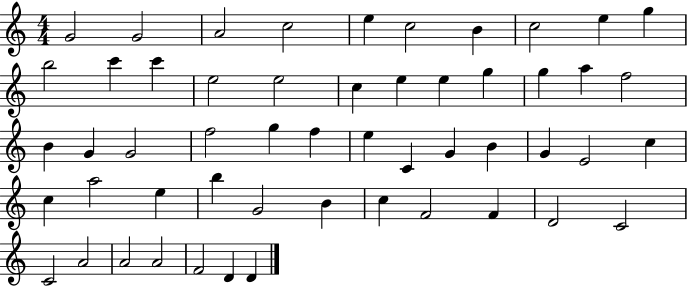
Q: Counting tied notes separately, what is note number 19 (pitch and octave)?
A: G5